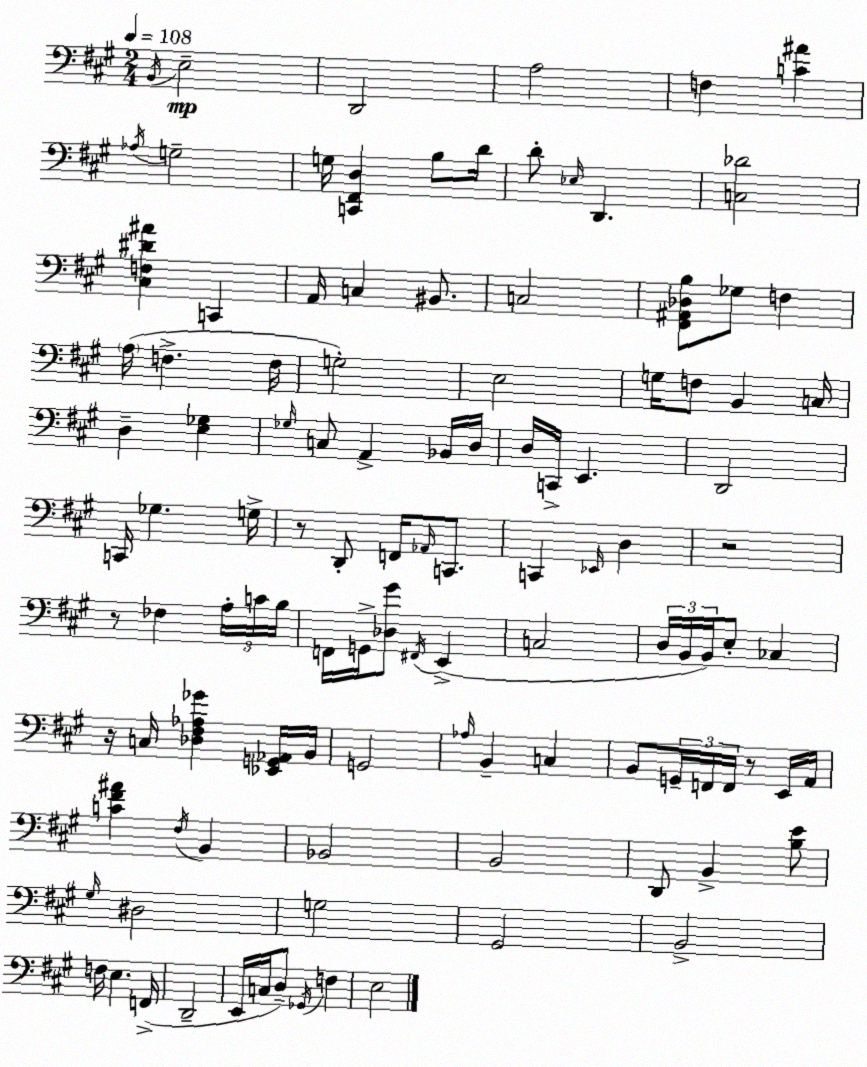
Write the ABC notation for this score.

X:1
T:
M:2/4
L:1/8
Q:1/4=108
K:A clef=bass
{/B,,/2} !mp!!tenuto!E,4 | D,,4 | A,4 | =F,2 [=C^A]2 |
{/_A,/2} !tenuto!=G,4 | =G,/2 [=C,,F,,D,]2 B, D/2 | .D {_E,/2} D,,3 | [=C,_D]4 |
[C,=F,^D^A]2 =C,,2 | A,,/2 =C,2 ^B,,3/2 | =C,4 | [F,,^A,,_D,B,] _G, =F,2 |
(A,/2 !accent!=F,3 =F,/2 | .=G,4) | E,4 | =G,/2 =F, B,,2 =C,/2 |
!tenuto!D,2 [E,_G,]2 | {_G,/2} =C, !accent!A,,2 _B,,/2 D,/2 | D,/2 !accent!=C,,/2 E,,3 | D,,4 |
=C,,/2 _G,3 !accent!=G,/2 | z .D,, =F,,/2 {_A,,/2} =C,,3/2 | =C,,2 {_E,,/2} D,2 | z4 |
z _F,2 (3.A,/2 =C/2 B,/2 | =F,,/2 !accent!=G,,/2 [_D,^G] {/^F,,/2} (!accent!E,,2 | =C,4 | (3D,/2 B,,/2 B,,/2) .E, _C,2 |
z/2 =C,/2 [_D,F,_A,_G]2 [_E,,=G,,_A,,]/2 B,,/2 | =G,,4 | {_A,/2} !tenuto!B,,2 =C,2 | B,, (3!tenuto!=G,,/2 =F,,/2 =F,,/2 z E,,/2 A,,/2 |
[=CF^A]2 {/F,/2} B,,2 | _B,,4 | B,,4 | D,, !accent!B,,2 [B,E] |
{G,/2} ^D,4 | =G,4 | G,,4 | !accent!B,,4 |
=F,/2 E,3 (!accent!=F,,/2 | !tenuto!D,,4 | E,,/2 =C,/2 !tenuto!D,) {/_G,,/2} =F,2 | E,4 |]